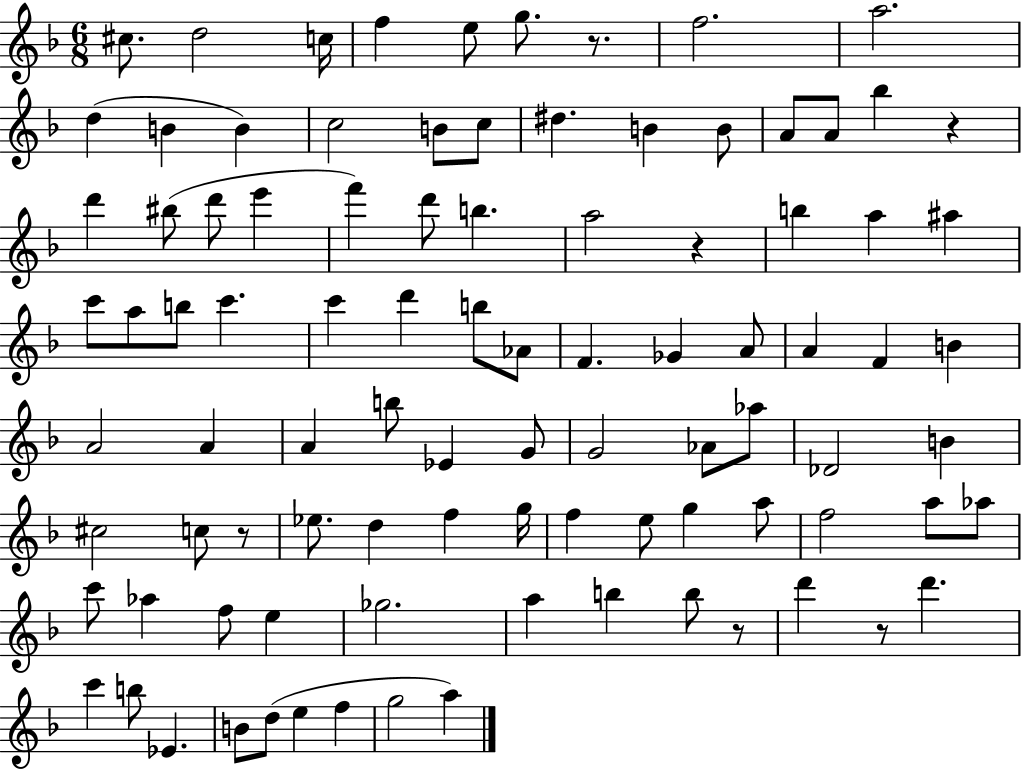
{
  \clef treble
  \numericTimeSignature
  \time 6/8
  \key f \major
  cis''8. d''2 c''16 | f''4 e''8 g''8. r8. | f''2. | a''2. | \break d''4( b'4 b'4) | c''2 b'8 c''8 | dis''4. b'4 b'8 | a'8 a'8 bes''4 r4 | \break d'''4 bis''8( d'''8 e'''4 | f'''4) d'''8 b''4. | a''2 r4 | b''4 a''4 ais''4 | \break c'''8 a''8 b''8 c'''4. | c'''4 d'''4 b''8 aes'8 | f'4. ges'4 a'8 | a'4 f'4 b'4 | \break a'2 a'4 | a'4 b''8 ees'4 g'8 | g'2 aes'8 aes''8 | des'2 b'4 | \break cis''2 c''8 r8 | ees''8. d''4 f''4 g''16 | f''4 e''8 g''4 a''8 | f''2 a''8 aes''8 | \break c'''8 aes''4 f''8 e''4 | ges''2. | a''4 b''4 b''8 r8 | d'''4 r8 d'''4. | \break c'''4 b''8 ees'4. | b'8 d''8( e''4 f''4 | g''2 a''4) | \bar "|."
}